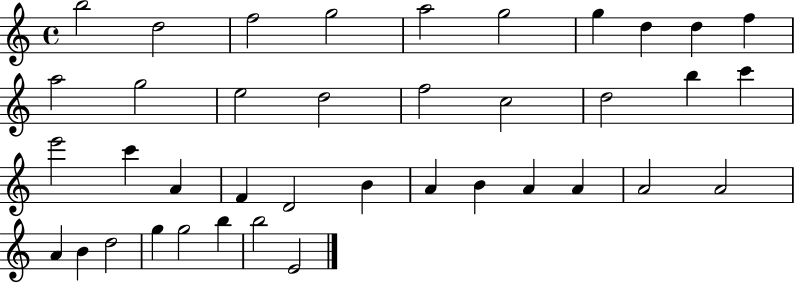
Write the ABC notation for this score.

X:1
T:
M:C
L:1/8
K:C
b4 d4 | f4 g4 | a4 g4 | g2 d2 d2 f2 |
a4 g4 | e4 d4 | f4 c4 | d4 b2 c'2 |
e'4 c'2 A2 | F2 D4 B2 | A2 B2 A2 A2 | A4 A4 |
A2 B2 d4 | g2 g4 b2 | b4 E4 |]